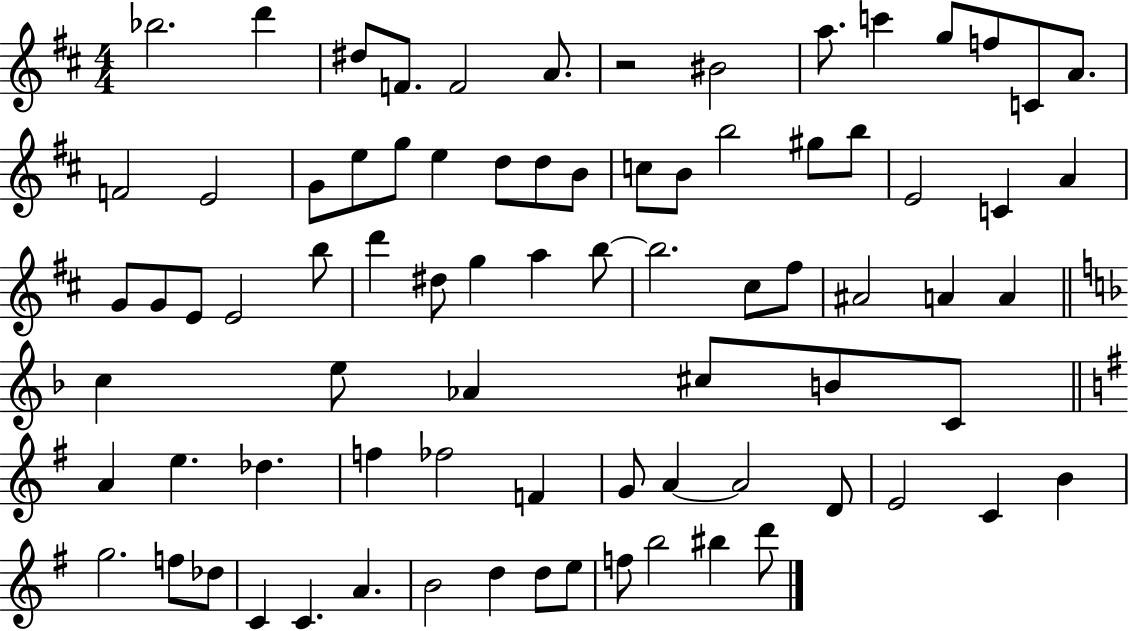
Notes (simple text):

Bb5/h. D6/q D#5/e F4/e. F4/h A4/e. R/h B#4/h A5/e. C6/q G5/e F5/e C4/e A4/e. F4/h E4/h G4/e E5/e G5/e E5/q D5/e D5/e B4/e C5/e B4/e B5/h G#5/e B5/e E4/h C4/q A4/q G4/e G4/e E4/e E4/h B5/e D6/q D#5/e G5/q A5/q B5/e B5/h. C#5/e F#5/e A#4/h A4/q A4/q C5/q E5/e Ab4/q C#5/e B4/e C4/e A4/q E5/q. Db5/q. F5/q Fb5/h F4/q G4/e A4/q A4/h D4/e E4/h C4/q B4/q G5/h. F5/e Db5/e C4/q C4/q. A4/q. B4/h D5/q D5/e E5/e F5/e B5/h B#5/q D6/e